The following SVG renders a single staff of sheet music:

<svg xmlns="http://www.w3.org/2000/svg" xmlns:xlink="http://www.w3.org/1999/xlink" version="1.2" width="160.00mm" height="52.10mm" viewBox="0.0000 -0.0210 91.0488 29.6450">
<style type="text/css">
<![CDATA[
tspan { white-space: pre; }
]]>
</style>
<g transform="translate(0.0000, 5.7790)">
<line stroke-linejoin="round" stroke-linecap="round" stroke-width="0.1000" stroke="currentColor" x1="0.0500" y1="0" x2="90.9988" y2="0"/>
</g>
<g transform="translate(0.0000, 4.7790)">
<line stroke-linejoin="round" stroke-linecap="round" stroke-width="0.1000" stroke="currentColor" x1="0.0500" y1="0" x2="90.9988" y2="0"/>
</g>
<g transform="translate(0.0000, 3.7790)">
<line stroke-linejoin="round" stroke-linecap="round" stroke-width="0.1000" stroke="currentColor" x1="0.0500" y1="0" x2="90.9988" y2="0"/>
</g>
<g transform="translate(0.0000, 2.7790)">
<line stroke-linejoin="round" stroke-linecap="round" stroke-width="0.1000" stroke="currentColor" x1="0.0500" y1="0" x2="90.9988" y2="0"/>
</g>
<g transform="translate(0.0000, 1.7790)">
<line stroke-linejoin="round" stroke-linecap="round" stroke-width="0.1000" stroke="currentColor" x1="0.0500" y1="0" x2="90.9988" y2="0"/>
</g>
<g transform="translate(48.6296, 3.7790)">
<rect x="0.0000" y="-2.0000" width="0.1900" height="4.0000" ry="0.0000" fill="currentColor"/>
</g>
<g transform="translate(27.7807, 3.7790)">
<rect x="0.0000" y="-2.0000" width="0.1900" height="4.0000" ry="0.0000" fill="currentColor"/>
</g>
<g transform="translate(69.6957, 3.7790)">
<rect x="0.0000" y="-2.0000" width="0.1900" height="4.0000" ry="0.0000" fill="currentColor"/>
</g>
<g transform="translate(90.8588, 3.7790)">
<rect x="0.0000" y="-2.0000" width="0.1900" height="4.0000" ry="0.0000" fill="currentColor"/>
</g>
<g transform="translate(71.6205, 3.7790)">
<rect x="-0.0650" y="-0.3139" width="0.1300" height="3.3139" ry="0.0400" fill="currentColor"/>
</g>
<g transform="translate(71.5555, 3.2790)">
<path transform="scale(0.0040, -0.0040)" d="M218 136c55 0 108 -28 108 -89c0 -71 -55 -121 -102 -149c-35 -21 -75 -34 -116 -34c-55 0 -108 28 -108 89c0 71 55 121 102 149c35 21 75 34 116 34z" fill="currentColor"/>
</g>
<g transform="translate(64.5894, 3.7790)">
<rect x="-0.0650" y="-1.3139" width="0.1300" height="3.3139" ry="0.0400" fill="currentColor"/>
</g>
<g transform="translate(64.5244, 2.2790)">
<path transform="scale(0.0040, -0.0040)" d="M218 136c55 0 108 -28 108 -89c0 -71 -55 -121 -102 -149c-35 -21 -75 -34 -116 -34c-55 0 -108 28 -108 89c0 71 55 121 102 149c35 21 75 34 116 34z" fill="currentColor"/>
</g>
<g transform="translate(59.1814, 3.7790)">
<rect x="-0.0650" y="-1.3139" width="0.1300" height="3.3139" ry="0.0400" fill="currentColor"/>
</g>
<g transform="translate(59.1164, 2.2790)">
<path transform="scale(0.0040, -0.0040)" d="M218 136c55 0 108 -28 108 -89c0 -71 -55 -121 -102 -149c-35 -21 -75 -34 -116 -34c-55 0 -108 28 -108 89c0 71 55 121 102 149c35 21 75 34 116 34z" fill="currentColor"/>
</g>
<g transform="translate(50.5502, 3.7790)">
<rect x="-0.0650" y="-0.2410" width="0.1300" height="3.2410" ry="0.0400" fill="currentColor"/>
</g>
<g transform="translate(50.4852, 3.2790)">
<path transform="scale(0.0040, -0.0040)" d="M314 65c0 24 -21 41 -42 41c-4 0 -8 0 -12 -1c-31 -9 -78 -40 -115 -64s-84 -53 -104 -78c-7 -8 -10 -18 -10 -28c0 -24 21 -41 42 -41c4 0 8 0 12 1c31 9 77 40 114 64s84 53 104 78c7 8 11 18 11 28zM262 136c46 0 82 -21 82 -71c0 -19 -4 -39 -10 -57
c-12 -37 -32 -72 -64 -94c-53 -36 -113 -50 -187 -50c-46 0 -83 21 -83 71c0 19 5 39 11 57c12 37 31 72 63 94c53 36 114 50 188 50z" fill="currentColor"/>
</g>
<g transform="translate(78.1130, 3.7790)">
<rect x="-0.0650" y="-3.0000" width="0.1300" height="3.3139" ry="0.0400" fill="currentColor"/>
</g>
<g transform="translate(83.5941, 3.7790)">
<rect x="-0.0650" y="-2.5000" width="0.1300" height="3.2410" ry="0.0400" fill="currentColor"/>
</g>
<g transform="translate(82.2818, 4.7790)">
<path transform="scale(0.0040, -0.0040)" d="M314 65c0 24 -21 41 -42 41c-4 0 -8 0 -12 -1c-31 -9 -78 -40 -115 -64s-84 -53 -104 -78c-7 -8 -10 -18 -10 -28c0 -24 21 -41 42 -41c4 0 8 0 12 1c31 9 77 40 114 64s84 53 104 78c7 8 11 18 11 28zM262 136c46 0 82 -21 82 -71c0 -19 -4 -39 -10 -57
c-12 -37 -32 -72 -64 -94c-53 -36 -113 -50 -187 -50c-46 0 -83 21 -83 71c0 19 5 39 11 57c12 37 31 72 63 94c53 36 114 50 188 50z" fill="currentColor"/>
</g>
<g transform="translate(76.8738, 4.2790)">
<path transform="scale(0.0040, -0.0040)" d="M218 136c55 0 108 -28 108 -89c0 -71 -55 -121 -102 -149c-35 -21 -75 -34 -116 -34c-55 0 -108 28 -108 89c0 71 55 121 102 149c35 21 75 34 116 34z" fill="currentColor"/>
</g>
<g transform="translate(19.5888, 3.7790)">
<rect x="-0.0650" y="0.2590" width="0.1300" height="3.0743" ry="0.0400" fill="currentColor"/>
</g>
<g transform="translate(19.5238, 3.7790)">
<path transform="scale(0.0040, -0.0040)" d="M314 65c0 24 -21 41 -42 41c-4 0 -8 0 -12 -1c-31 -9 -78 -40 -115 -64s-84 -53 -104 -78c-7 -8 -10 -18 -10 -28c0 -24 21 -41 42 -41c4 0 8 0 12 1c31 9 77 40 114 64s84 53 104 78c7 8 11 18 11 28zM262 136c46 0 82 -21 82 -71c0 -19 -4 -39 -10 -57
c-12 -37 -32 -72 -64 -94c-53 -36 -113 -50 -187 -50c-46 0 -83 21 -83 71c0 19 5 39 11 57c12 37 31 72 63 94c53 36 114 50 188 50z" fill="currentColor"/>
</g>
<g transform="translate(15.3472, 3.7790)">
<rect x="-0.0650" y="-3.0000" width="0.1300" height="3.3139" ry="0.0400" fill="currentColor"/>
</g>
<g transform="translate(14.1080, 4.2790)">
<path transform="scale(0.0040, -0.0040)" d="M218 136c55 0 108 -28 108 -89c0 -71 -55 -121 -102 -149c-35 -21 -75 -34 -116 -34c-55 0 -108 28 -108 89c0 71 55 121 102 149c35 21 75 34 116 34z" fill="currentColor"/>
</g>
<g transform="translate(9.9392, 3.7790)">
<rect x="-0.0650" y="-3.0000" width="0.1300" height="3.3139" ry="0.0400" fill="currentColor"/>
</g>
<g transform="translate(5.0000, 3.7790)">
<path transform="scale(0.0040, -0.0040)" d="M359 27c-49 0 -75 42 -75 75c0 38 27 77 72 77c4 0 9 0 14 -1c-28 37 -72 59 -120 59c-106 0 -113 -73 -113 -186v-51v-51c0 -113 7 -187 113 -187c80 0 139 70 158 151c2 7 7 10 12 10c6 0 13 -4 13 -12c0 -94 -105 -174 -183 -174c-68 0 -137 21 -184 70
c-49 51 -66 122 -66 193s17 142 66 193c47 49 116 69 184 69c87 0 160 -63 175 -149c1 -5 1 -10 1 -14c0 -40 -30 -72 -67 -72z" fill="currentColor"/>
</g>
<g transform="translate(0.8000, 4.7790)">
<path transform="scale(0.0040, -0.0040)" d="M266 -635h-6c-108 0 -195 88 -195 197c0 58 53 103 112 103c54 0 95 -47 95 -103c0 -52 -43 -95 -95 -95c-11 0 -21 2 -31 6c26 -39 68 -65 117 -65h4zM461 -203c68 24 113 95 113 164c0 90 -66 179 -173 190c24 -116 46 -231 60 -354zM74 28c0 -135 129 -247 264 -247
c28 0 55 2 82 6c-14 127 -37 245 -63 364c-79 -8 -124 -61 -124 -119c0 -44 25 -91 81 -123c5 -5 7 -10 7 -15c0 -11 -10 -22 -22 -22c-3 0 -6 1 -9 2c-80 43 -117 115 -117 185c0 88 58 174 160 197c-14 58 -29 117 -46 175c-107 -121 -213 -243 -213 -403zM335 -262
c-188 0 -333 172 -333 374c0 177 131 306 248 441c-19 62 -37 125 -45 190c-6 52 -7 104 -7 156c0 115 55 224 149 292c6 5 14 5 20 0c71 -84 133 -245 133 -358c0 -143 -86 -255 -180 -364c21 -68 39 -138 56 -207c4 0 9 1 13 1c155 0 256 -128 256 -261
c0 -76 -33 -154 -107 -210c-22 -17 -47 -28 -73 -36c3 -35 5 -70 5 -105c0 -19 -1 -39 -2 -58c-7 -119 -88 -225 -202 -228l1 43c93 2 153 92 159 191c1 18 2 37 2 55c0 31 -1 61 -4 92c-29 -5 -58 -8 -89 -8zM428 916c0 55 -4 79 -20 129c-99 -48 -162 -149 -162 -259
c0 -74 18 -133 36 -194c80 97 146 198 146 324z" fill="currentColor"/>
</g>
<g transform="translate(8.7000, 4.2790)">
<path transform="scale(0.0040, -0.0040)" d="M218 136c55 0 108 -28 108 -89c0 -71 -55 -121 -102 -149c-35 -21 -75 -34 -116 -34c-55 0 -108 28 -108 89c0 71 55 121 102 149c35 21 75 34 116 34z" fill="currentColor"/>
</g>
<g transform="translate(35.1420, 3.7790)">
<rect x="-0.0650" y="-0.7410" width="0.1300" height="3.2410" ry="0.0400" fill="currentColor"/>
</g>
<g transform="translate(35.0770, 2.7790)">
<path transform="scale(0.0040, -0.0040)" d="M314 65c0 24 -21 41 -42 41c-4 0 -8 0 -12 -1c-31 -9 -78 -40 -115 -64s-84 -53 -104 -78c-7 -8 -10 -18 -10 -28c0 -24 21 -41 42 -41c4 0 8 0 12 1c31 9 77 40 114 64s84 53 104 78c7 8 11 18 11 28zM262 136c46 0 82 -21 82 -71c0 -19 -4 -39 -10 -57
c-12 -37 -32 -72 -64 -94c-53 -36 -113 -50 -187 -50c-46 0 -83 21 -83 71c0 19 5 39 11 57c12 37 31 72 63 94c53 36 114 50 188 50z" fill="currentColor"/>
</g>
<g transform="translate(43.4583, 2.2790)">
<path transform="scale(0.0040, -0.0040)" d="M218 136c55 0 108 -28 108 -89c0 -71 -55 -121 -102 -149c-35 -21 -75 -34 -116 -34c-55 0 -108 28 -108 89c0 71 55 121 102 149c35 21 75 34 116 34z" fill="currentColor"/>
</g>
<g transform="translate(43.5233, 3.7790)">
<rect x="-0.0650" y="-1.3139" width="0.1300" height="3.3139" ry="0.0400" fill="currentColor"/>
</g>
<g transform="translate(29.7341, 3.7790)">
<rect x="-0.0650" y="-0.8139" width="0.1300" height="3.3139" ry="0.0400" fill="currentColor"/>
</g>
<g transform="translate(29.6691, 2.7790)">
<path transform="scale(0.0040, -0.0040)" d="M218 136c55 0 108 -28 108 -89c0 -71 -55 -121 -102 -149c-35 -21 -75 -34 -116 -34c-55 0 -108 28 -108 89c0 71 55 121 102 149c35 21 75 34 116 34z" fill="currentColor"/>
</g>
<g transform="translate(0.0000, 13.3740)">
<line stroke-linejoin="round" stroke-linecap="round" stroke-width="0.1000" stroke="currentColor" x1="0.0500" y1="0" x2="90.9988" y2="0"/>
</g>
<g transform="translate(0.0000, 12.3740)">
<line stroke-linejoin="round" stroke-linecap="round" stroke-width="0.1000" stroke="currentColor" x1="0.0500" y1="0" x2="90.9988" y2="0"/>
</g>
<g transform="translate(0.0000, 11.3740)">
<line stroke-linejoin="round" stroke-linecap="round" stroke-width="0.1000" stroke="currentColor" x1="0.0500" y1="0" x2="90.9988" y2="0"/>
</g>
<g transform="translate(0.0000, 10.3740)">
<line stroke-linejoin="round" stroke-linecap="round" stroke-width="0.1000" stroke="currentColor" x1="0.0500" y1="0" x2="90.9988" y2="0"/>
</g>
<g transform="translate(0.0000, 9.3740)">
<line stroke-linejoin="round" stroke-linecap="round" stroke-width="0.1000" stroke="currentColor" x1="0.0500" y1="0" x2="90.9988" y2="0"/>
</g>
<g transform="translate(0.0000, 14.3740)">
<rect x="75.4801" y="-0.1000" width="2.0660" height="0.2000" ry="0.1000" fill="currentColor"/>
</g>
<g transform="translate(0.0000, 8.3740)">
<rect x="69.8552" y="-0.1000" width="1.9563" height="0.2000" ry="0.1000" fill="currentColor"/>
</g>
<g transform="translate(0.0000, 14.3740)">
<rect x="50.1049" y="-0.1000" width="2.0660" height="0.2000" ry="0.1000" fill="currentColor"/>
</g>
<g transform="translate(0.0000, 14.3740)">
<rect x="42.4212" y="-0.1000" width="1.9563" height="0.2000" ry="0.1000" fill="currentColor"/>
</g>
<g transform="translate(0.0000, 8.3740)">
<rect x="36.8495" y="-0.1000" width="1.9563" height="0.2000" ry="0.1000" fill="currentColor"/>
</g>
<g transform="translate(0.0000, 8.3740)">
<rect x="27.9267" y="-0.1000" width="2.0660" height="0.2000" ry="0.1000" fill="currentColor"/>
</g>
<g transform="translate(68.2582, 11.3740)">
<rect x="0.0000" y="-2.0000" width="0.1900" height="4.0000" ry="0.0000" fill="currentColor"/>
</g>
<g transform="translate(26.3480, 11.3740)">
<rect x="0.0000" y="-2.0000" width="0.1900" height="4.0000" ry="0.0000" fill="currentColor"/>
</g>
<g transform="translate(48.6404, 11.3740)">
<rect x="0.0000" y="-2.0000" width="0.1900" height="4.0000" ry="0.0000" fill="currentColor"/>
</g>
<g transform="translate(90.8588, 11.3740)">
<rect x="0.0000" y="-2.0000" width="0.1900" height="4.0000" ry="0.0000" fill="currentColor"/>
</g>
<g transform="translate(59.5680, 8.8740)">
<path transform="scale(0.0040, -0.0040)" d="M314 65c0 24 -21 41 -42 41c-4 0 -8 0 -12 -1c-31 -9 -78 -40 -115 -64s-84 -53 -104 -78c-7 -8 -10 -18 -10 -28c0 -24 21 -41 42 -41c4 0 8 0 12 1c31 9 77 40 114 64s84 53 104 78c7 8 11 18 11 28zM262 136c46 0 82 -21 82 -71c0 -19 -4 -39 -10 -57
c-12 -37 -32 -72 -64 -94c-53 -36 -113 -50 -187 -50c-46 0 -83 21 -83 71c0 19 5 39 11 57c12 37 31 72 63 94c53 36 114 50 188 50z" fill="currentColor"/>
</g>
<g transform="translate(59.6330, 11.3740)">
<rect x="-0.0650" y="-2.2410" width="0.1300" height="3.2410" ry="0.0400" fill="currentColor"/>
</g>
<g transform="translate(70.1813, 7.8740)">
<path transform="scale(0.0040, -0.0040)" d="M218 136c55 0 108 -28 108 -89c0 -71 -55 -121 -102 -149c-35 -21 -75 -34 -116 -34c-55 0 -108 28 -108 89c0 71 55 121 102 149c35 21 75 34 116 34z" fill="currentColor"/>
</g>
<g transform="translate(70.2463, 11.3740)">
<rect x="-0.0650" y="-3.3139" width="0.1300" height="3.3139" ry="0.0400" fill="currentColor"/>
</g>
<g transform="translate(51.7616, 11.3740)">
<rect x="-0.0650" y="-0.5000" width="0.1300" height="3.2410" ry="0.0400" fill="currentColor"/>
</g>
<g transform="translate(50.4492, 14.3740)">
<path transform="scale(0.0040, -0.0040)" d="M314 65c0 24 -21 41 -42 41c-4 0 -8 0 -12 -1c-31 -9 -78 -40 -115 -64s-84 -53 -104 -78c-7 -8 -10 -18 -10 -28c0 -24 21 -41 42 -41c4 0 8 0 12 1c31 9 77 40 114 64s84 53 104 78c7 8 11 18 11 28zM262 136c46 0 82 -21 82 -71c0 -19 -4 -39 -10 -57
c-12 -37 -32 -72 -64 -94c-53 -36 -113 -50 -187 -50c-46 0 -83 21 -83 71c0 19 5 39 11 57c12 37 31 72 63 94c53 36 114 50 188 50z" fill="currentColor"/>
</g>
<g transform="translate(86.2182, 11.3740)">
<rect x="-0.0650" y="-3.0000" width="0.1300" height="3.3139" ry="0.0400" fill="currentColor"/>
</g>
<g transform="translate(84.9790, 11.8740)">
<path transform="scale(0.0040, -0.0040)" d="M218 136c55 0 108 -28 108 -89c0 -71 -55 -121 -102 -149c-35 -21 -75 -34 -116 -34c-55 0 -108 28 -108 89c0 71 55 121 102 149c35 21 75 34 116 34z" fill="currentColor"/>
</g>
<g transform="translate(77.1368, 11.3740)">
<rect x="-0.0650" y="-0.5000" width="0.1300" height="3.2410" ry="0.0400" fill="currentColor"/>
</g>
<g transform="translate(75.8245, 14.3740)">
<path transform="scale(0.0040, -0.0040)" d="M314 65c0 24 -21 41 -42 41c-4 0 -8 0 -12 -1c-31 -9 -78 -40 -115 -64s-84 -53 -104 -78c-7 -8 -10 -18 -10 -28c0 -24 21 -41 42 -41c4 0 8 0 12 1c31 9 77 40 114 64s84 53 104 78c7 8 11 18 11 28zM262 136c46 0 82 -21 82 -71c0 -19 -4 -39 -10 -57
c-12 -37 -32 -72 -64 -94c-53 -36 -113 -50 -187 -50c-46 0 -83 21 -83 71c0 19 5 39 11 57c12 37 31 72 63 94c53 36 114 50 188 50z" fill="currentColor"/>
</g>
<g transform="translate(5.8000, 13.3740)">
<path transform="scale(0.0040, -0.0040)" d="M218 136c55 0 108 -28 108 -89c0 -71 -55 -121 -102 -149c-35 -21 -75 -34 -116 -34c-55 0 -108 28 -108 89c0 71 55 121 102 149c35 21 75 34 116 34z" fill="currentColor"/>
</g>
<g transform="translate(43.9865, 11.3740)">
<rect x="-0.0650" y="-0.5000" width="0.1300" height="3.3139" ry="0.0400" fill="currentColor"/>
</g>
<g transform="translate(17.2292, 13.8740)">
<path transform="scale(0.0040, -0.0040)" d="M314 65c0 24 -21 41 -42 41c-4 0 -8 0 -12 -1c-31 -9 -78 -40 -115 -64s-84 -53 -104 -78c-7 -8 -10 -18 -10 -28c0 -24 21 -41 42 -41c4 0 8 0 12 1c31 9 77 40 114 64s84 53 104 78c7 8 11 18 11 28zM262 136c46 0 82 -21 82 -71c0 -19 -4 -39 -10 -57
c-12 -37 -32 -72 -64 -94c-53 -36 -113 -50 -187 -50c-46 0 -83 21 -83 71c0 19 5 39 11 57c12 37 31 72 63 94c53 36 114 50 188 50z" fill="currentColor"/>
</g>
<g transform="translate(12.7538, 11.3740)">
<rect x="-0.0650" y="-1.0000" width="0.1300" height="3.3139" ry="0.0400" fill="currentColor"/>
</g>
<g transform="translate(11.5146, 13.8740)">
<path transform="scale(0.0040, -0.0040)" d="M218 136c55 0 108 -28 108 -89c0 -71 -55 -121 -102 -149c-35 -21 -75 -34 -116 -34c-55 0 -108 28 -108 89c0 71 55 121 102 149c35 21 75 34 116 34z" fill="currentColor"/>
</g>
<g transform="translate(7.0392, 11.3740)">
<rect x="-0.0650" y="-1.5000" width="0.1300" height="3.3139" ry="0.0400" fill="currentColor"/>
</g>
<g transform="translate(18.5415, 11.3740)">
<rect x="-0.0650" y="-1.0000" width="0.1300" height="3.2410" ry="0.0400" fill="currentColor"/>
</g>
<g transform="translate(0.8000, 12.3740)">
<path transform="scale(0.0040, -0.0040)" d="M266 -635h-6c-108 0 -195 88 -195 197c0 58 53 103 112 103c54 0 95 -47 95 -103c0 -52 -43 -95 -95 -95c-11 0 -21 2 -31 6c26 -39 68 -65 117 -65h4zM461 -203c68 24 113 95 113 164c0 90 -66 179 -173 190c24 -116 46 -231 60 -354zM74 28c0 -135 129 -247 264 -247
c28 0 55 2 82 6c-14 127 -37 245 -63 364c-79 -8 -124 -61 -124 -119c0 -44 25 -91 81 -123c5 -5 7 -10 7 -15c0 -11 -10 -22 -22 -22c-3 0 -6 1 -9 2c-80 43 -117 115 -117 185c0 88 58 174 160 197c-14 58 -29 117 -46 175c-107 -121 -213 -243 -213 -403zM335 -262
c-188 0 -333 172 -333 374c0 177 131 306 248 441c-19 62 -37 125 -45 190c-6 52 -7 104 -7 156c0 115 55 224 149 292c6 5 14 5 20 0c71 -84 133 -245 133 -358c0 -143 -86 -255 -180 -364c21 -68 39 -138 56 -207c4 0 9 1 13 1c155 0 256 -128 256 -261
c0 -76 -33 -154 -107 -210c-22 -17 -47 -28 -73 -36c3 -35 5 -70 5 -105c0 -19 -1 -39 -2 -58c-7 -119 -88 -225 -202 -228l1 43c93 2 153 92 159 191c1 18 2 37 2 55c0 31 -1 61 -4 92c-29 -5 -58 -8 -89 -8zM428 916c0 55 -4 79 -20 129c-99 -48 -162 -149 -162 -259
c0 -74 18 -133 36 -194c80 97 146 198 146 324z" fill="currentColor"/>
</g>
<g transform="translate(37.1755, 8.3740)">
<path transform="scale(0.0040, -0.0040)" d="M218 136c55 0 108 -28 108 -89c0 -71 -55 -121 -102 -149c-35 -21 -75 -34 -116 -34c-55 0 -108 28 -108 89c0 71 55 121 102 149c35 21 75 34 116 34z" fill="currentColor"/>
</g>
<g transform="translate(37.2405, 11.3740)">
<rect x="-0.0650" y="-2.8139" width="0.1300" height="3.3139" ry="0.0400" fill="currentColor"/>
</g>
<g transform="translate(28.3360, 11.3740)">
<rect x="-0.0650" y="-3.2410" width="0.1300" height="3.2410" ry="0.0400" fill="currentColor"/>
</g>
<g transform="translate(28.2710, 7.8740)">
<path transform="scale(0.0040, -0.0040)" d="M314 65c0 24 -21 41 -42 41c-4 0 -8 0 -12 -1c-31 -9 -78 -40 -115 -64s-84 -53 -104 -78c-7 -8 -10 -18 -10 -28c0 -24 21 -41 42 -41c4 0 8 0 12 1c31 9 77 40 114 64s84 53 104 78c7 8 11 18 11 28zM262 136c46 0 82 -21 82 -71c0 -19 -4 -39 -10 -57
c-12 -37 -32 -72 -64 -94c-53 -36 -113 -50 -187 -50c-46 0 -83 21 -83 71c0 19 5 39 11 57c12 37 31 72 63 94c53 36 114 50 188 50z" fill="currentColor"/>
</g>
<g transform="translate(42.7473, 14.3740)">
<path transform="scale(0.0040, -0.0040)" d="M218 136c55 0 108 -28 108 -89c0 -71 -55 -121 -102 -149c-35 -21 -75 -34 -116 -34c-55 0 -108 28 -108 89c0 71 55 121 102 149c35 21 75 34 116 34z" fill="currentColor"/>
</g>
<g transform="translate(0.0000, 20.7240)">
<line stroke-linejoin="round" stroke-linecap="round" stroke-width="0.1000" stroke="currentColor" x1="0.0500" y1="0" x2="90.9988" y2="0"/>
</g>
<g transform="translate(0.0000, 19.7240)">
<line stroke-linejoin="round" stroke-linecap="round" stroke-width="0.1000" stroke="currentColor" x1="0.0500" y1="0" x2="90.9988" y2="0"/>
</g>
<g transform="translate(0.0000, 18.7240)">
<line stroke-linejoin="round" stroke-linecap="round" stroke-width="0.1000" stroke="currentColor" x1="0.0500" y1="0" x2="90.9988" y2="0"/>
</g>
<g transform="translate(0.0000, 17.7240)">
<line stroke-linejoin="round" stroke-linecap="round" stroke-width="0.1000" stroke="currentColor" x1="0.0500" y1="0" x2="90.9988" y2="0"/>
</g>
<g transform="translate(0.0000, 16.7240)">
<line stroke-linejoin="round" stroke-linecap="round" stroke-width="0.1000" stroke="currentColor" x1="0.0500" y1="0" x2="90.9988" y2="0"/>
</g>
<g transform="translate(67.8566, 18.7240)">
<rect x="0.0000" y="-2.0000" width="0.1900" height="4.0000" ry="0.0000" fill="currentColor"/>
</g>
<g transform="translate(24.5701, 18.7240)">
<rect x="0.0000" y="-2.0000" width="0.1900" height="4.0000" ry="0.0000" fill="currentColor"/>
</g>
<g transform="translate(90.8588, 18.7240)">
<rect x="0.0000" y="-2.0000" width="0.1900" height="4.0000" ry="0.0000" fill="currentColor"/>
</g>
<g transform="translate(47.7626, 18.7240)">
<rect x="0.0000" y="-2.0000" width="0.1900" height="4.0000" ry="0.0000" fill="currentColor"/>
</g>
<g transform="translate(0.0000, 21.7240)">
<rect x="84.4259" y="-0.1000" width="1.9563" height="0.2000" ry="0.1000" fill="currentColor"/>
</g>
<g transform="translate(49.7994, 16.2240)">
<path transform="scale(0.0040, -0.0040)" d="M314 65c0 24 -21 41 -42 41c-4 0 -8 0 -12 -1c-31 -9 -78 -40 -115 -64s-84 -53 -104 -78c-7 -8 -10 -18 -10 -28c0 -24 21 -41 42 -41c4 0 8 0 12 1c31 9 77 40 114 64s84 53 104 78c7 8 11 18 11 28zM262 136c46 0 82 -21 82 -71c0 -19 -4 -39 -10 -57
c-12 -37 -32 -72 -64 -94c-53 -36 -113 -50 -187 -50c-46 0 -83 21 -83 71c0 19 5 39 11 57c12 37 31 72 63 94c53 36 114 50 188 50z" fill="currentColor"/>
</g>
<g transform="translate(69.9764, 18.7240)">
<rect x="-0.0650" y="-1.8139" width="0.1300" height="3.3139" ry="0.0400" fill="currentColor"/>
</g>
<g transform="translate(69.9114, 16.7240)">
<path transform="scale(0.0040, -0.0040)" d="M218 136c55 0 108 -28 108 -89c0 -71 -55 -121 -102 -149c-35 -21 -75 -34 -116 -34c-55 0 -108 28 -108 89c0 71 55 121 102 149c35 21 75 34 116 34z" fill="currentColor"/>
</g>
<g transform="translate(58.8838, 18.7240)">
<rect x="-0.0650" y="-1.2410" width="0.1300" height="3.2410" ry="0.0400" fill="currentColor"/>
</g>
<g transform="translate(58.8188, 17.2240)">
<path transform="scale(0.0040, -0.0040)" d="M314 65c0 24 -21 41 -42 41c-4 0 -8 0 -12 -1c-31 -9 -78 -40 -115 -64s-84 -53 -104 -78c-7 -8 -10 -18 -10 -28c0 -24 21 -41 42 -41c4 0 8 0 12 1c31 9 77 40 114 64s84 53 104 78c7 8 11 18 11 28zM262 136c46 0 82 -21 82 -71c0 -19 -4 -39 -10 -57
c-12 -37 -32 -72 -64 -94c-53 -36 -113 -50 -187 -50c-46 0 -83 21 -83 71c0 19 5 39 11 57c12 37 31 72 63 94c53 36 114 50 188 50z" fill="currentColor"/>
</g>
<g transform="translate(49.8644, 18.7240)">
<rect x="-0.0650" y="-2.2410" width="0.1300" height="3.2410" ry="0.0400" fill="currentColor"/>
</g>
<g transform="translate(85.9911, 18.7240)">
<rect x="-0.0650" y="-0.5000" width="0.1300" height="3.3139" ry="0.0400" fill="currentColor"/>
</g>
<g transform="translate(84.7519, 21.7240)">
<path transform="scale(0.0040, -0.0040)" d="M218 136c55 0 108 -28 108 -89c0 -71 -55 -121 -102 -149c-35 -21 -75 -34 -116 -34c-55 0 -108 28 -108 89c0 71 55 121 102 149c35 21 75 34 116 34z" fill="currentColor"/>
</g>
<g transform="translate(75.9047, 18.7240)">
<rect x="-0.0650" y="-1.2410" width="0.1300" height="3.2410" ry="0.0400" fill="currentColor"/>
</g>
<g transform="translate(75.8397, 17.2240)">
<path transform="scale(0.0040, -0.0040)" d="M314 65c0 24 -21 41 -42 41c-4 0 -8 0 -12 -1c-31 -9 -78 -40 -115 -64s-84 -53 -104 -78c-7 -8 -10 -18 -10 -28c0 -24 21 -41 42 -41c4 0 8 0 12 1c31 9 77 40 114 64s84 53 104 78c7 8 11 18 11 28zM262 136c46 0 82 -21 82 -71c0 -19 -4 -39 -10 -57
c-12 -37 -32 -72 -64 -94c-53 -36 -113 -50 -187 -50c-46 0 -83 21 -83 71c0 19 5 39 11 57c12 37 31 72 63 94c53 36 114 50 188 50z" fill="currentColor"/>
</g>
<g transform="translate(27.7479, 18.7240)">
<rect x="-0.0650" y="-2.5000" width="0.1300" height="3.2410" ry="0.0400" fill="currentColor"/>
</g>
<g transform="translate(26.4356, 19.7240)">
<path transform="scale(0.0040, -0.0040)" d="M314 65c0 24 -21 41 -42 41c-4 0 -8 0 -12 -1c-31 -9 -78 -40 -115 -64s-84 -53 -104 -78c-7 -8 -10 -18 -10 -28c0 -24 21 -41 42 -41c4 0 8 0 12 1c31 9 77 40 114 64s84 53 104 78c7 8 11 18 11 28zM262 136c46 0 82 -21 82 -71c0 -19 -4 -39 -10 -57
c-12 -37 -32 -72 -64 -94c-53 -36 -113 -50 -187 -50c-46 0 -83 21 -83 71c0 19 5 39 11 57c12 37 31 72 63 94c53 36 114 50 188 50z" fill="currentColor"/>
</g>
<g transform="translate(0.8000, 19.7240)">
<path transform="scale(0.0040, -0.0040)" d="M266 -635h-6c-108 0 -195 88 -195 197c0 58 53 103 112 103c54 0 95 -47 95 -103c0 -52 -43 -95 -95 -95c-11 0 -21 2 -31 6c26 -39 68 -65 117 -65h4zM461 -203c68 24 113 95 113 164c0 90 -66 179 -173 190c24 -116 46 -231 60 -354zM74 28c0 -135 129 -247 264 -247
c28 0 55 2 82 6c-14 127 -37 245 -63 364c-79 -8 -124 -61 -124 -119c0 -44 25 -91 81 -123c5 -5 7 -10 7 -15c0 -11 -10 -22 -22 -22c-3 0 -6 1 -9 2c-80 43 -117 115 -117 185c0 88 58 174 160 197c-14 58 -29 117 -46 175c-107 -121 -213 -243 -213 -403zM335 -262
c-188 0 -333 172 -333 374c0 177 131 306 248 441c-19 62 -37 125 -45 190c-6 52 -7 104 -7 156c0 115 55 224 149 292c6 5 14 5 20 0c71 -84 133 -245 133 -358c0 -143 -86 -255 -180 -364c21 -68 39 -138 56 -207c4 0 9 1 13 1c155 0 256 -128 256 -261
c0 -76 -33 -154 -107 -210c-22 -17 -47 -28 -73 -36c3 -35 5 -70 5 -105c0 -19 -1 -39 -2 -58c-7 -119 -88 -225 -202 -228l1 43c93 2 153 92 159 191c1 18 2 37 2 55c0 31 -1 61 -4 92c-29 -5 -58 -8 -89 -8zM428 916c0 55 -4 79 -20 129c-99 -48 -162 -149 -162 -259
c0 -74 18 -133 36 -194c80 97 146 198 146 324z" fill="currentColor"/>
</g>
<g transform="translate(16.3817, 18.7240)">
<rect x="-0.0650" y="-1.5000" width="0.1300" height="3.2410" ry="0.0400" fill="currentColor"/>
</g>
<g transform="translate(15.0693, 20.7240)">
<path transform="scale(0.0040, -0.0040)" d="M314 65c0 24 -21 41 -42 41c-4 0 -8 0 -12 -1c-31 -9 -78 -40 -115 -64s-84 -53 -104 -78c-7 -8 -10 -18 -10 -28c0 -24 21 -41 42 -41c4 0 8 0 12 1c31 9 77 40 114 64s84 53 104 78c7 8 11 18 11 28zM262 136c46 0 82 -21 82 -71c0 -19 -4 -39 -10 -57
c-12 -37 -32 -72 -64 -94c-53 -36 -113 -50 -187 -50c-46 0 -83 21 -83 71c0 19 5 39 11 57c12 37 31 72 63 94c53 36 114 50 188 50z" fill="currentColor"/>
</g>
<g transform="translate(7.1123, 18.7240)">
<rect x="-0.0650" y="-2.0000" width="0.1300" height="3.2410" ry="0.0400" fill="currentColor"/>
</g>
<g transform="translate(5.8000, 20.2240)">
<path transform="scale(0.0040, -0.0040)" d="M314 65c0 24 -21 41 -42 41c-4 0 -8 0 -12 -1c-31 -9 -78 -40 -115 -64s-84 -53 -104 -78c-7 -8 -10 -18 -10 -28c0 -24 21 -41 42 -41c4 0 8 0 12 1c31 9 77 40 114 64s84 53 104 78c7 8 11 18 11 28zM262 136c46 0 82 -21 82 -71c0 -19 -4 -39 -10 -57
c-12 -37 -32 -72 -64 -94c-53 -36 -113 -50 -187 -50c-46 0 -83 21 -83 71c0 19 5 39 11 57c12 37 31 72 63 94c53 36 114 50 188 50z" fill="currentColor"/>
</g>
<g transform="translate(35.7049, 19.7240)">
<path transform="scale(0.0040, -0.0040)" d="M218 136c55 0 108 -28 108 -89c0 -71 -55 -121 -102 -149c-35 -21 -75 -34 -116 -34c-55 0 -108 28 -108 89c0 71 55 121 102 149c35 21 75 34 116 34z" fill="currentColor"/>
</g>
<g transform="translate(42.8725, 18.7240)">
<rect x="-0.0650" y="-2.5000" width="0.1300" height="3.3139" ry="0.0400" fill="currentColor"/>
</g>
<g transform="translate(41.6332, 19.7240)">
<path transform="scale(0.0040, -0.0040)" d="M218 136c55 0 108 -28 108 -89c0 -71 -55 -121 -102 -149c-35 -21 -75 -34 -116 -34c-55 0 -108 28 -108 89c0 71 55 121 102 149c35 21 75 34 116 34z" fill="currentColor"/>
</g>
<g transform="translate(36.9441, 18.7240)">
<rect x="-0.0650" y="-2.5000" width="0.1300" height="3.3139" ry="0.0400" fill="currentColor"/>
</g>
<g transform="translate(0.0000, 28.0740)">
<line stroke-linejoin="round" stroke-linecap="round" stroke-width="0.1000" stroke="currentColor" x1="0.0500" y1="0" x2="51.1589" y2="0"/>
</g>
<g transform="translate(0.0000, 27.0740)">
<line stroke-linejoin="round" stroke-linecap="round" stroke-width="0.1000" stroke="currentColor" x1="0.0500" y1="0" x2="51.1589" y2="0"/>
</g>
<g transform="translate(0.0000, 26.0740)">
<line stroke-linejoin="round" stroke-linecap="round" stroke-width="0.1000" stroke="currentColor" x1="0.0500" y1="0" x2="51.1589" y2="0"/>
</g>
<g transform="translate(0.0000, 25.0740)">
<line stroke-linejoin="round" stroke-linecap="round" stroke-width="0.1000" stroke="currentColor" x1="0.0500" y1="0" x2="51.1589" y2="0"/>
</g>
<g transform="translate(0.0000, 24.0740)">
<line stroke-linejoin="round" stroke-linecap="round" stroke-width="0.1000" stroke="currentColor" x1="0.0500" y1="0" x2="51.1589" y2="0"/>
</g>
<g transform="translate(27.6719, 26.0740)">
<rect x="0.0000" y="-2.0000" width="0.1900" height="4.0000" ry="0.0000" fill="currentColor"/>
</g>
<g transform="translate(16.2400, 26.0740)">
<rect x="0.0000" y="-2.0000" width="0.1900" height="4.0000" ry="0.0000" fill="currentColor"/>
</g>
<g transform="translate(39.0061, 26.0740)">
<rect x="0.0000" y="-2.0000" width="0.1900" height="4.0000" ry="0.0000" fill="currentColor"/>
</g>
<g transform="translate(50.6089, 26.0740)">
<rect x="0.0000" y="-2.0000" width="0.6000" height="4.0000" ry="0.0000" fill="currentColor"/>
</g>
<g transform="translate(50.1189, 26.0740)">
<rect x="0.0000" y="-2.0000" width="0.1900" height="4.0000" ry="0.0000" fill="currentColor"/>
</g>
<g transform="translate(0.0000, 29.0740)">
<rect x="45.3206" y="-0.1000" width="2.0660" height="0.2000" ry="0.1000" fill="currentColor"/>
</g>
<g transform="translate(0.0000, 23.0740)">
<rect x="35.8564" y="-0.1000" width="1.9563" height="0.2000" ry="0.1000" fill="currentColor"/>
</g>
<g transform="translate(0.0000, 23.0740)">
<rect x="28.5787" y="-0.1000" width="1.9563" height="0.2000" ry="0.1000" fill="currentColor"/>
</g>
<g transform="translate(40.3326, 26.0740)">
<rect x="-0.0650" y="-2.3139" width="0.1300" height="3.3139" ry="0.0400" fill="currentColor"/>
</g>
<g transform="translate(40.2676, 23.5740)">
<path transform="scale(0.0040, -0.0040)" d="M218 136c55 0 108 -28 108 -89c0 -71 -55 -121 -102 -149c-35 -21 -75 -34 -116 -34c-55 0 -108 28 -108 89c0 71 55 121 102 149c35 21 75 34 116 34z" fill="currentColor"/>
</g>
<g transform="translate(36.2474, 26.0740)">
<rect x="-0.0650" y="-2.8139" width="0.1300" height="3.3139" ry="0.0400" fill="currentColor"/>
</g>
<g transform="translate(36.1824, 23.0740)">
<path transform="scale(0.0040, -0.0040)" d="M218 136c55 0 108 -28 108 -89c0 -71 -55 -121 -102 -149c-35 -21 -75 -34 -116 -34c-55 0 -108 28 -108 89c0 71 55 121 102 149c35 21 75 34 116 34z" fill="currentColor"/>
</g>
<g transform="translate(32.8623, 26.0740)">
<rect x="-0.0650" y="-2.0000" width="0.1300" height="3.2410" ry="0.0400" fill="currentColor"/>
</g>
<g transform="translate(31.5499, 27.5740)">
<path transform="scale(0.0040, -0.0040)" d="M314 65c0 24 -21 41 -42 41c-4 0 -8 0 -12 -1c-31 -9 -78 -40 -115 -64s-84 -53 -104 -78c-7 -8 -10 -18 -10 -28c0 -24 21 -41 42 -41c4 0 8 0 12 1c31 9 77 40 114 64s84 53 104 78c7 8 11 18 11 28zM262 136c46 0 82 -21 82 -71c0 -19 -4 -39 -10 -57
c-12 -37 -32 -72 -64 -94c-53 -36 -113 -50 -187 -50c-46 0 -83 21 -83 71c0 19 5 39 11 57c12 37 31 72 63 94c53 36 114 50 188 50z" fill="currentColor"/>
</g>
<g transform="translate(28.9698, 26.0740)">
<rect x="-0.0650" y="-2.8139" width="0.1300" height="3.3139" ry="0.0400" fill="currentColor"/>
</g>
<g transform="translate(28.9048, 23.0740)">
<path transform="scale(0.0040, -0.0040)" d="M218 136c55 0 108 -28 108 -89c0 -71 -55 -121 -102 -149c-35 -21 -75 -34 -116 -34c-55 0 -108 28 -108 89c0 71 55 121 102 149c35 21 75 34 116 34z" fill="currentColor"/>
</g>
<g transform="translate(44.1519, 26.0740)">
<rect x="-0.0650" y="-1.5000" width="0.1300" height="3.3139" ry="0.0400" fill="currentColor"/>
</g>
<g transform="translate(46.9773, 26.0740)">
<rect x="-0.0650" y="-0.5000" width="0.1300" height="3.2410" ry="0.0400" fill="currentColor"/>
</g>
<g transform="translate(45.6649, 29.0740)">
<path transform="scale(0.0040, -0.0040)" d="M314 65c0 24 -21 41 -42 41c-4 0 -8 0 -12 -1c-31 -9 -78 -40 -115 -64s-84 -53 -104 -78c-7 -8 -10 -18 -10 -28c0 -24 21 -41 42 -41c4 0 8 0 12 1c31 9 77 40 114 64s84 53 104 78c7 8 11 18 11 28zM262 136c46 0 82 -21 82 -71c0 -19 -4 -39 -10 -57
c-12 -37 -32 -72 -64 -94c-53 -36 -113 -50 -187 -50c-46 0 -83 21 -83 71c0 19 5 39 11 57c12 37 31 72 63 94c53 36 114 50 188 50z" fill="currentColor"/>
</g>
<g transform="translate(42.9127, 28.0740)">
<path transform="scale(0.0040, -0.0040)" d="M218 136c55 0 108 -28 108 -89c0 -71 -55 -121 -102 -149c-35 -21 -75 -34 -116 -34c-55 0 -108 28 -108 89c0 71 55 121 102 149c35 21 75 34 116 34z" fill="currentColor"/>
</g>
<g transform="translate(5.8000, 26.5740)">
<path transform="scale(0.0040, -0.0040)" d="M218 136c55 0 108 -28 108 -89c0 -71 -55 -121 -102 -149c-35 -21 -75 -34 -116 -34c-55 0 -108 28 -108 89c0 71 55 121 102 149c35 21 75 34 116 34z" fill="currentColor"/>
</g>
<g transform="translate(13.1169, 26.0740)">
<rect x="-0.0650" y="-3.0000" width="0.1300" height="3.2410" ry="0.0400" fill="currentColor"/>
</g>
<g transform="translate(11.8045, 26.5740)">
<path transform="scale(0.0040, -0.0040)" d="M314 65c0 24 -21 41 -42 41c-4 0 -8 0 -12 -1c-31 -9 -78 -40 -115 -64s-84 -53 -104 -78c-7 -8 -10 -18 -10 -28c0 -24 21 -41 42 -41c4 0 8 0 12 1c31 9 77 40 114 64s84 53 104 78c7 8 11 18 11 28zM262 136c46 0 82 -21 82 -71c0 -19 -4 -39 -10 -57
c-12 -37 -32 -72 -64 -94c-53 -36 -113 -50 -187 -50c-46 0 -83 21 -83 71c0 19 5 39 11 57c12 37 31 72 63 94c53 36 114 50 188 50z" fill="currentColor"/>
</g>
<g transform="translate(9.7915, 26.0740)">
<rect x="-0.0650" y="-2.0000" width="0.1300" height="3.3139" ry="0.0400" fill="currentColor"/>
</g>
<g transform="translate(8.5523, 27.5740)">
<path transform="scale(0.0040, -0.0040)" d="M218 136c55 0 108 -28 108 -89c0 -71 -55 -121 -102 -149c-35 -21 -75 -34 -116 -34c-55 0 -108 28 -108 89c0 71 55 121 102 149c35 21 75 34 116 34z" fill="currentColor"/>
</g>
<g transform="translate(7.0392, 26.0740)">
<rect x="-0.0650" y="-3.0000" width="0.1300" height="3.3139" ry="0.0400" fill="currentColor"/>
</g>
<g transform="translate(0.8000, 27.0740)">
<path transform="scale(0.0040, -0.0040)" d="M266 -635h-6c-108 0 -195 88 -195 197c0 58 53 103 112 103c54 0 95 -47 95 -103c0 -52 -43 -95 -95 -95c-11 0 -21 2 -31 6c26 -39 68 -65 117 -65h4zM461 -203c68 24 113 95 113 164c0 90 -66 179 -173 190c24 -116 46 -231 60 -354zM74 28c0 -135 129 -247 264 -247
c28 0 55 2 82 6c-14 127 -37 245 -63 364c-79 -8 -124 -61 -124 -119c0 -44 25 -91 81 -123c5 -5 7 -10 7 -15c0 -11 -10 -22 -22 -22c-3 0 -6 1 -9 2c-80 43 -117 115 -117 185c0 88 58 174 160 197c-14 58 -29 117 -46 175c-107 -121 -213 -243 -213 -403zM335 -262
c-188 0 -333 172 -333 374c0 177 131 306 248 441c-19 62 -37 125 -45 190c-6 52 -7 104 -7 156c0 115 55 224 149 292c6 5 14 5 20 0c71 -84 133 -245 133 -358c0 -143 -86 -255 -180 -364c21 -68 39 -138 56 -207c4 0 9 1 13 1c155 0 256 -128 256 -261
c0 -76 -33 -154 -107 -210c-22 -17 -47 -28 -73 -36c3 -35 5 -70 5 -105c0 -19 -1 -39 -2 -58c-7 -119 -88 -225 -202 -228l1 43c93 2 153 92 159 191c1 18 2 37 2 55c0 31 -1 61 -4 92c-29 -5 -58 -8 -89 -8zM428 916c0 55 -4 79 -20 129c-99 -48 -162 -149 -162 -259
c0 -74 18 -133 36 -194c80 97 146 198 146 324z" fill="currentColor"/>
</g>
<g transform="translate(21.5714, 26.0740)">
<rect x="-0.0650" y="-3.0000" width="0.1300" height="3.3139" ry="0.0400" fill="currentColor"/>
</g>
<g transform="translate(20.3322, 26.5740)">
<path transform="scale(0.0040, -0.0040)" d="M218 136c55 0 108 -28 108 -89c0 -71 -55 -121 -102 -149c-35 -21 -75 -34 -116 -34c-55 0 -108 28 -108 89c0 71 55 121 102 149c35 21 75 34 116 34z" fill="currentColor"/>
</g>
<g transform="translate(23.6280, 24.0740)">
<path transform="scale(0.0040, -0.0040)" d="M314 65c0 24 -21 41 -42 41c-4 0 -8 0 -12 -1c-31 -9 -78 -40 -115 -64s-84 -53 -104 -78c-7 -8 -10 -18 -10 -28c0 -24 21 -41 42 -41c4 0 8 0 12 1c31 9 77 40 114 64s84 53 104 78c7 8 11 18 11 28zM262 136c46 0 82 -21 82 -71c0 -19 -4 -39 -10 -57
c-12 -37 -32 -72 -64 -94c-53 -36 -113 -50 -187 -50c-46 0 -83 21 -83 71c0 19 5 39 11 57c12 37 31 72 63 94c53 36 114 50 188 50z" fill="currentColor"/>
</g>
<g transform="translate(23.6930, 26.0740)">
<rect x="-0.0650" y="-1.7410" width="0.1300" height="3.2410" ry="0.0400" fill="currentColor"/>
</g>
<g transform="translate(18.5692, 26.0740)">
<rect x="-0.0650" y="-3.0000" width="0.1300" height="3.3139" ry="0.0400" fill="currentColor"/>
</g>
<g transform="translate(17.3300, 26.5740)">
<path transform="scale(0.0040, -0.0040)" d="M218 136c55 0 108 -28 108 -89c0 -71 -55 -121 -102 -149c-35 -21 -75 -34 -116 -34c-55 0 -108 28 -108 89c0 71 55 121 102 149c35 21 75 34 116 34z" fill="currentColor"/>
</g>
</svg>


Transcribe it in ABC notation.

X:1
T:
M:C
L:1/8
K:C
A2 A2 B4 | d2 d4 e2 | c4 e2 e2 | c2 A2 G4 |
E2 D2 D4 | b4 a2 C2 | C4 g4 | b2 C4 A2 |
F4 E4 | G4 G2 G2 | g4 e4 | f2 e4 C2 |
A2 F2 A4 | A2 A2 f4 | a2 F4 a2 | g2 E2 C4 |]